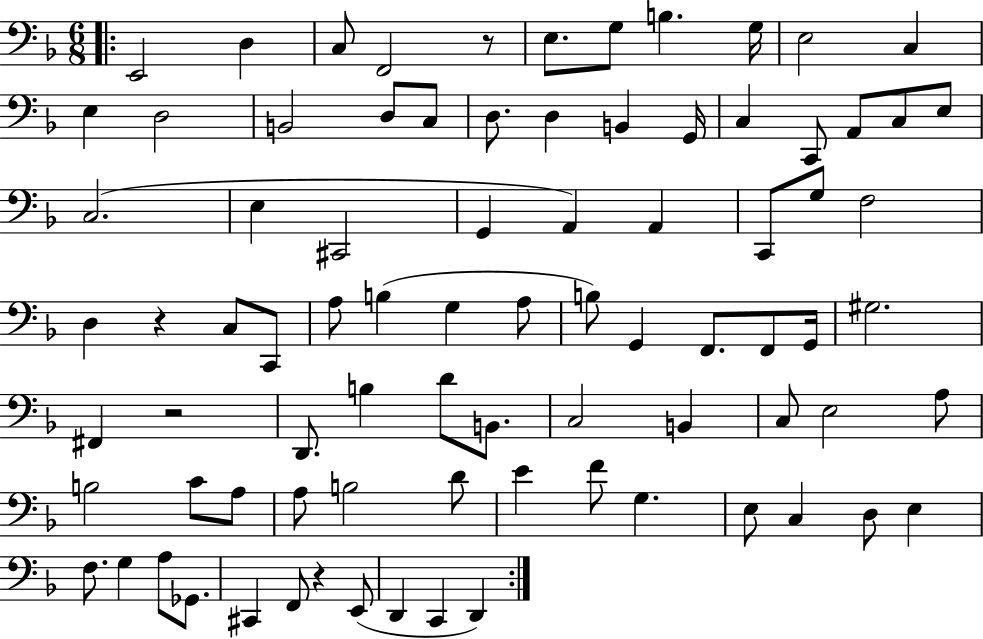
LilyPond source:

{
  \clef bass
  \numericTimeSignature
  \time 6/8
  \key f \major
  \repeat volta 2 { \bar ".|:" e,2 d4 | c8 f,2 r8 | e8. g8 b4. g16 | e2 c4 | \break e4 d2 | b,2 d8 c8 | d8. d4 b,4 g,16 | c4 c,8 a,8 c8 e8 | \break c2.( | e4 cis,2 | g,4 a,4) a,4 | c,8 g8 f2 | \break d4 r4 c8 c,8 | a8 b4( g4 a8 | b8) g,4 f,8. f,8 g,16 | gis2. | \break fis,4 r2 | d,8. b4 d'8 b,8. | c2 b,4 | c8 e2 a8 | \break b2 c'8 a8 | a8 b2 d'8 | e'4 f'8 g4. | e8 c4 d8 e4 | \break f8. g4 a8 ges,8. | cis,4 f,8 r4 e,8( | d,4 c,4 d,4) | }
}